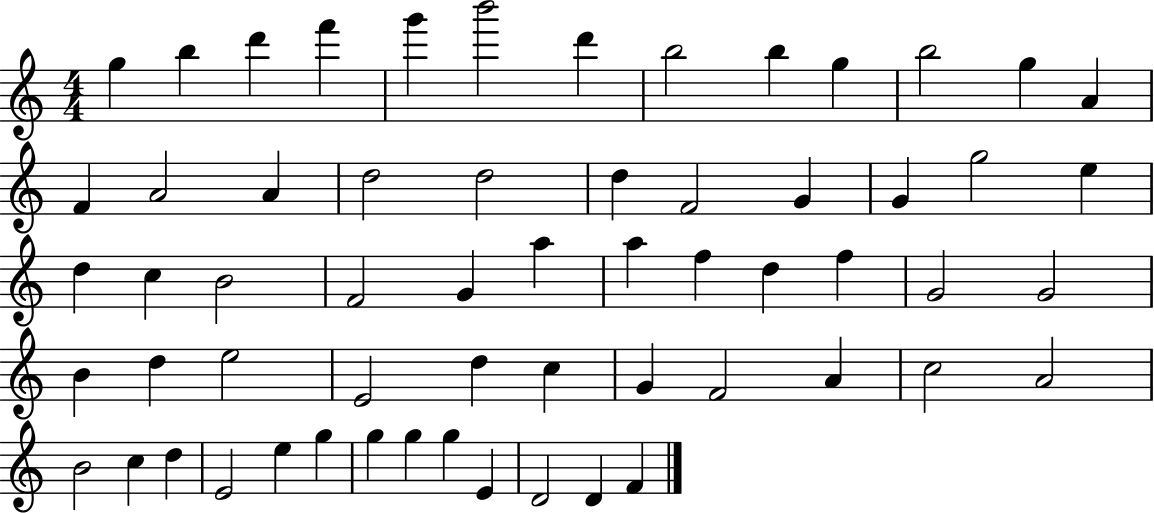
G5/q B5/q D6/q F6/q G6/q B6/h D6/q B5/h B5/q G5/q B5/h G5/q A4/q F4/q A4/h A4/q D5/h D5/h D5/q F4/h G4/q G4/q G5/h E5/q D5/q C5/q B4/h F4/h G4/q A5/q A5/q F5/q D5/q F5/q G4/h G4/h B4/q D5/q E5/h E4/h D5/q C5/q G4/q F4/h A4/q C5/h A4/h B4/h C5/q D5/q E4/h E5/q G5/q G5/q G5/q G5/q E4/q D4/h D4/q F4/q